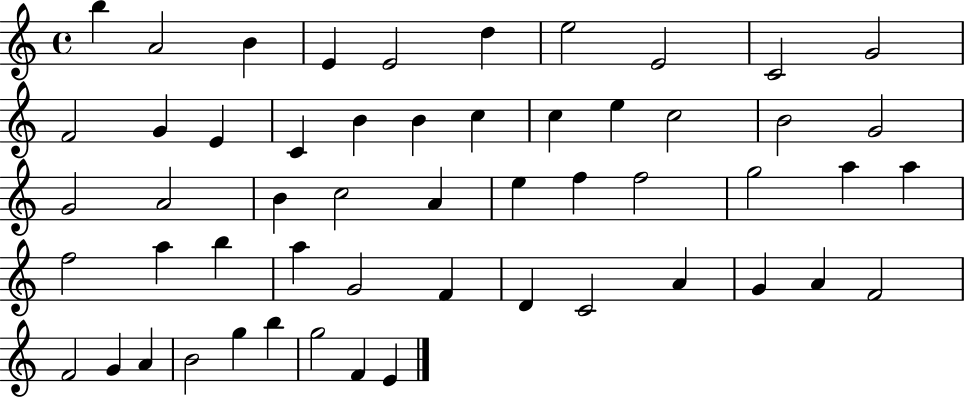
B5/q A4/h B4/q E4/q E4/h D5/q E5/h E4/h C4/h G4/h F4/h G4/q E4/q C4/q B4/q B4/q C5/q C5/q E5/q C5/h B4/h G4/h G4/h A4/h B4/q C5/h A4/q E5/q F5/q F5/h G5/h A5/q A5/q F5/h A5/q B5/q A5/q G4/h F4/q D4/q C4/h A4/q G4/q A4/q F4/h F4/h G4/q A4/q B4/h G5/q B5/q G5/h F4/q E4/q